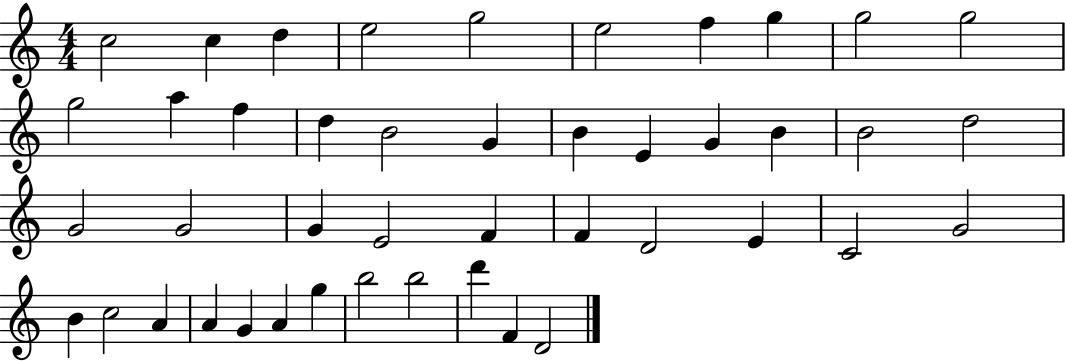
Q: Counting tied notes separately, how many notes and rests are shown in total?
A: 44